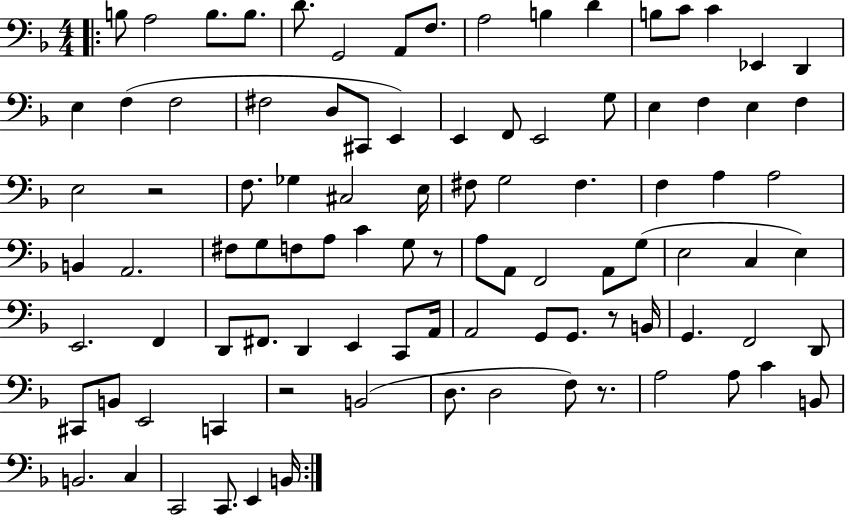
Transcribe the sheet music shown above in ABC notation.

X:1
T:
M:4/4
L:1/8
K:F clef=bass
|: =B, A,4 =B,3/2 =B,3/2 | D3/2 G,,4 A,, F,3/2 | A,4 =B,2 D2 | =B, C C2 _E,,2 D,,2 |
E,2 (F,2 F,4 | ^F,4 D, ^C,, E,,2) | E,,2 F,, E,,4 G, | E,2 F,2 E,2 F,2 |
E,4 z4 | F,3/2 _G,2 ^C,4 E,/2 | ^F, G,4 ^F,3 | F,2 A,2 A,4 |
=B,,2 A,,6 | ^F, G, =F, A, C2 G, z | A, A,, F,,4 A,, (G, | E,4 C,2 E,2) |
E,,6 F,,2 | D,, ^F,,3/2 D,,2 E,,2 C,, A,,/2 | A,,4 G,, G,,3/2 z =B,,/2 | G,,3 F,,4 D,, |
^C,, =B,, E,,4 =C,,2 | z4 (=B,,4 | D,3/2 D,4 F,) z3/2 | A,4 A, C2 =B,, |
=B,,6 C,2 | C,,4 C,,3/2 E,,2 =B,,/2 :|